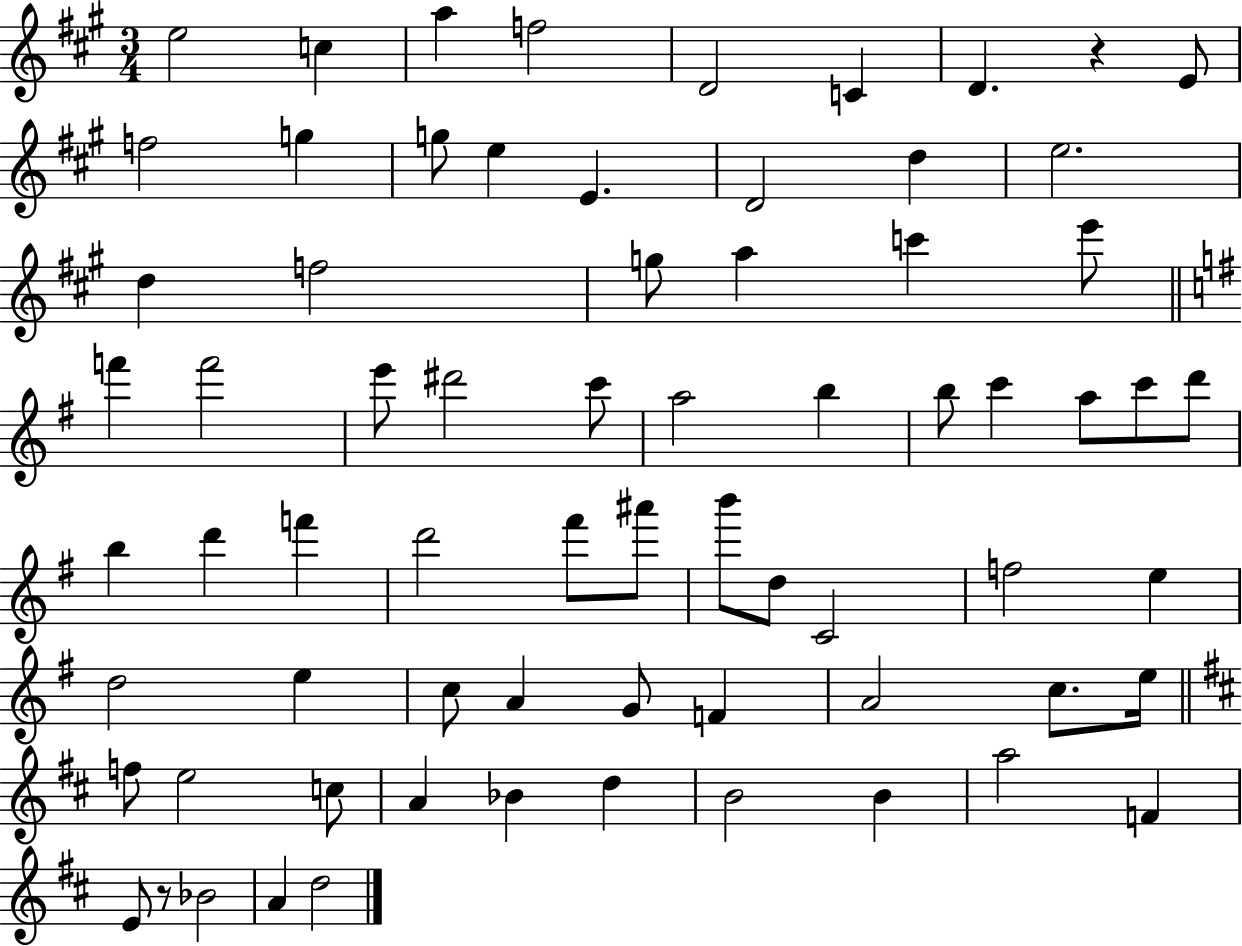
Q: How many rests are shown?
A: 2